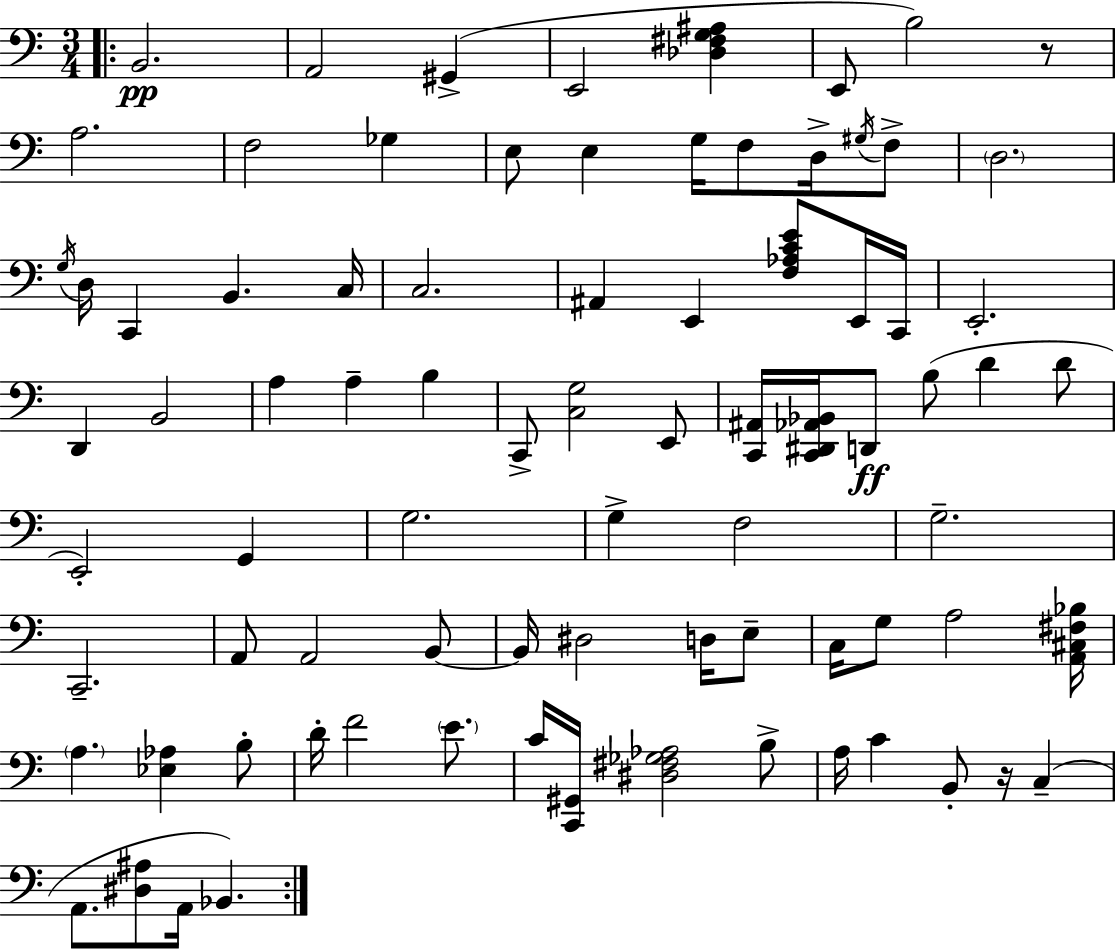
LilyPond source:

{
  \clef bass
  \numericTimeSignature
  \time 3/4
  \key c \major
  \repeat volta 2 { \bar ".|:" b,2.\pp | a,2 gis,4->( | e,2 <des fis g ais>4 | e,8 b2) r8 | \break a2. | f2 ges4 | e8 e4 g16 f8 d16-> \acciaccatura { gis16 } f8-> | \parenthesize d2. | \break \acciaccatura { g16 } d16 c,4 b,4. c16 | c2. | ais,4 e,4 <f aes c' e'>8 e,16 c,16 | e,2.-. | \break d,4 b,2 | a4 a4-- b4 | c,8-> <c g>2 e,8 | <c, ais,>16 <c, dis, aes, bes,>16 d,8\ff b8( d'4 d'8 | \break e,2-.) g,4 | g2. | g4-> f2 | g2.-- | \break c,2.-- | a,8 a,2 b,8~ | b,16 dis2 d16 e8-- | c16 g8 a2 <a, cis fis bes>16 | \break \parenthesize a4. <ees aes>4 b8-. | d'16-. f'2 \parenthesize e'8. | c'16 <c, gis,>16 <dis fis ges aes>2 b8-> | a16 c'4 b,8-. r16 c4--( | \break a,8. <dis ais>8 a,16 bes,4.) | }
}